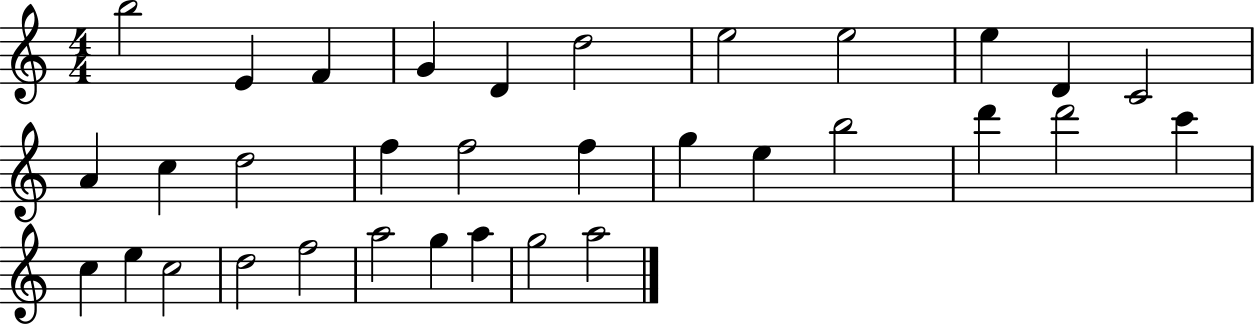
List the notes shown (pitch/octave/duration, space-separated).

B5/h E4/q F4/q G4/q D4/q D5/h E5/h E5/h E5/q D4/q C4/h A4/q C5/q D5/h F5/q F5/h F5/q G5/q E5/q B5/h D6/q D6/h C6/q C5/q E5/q C5/h D5/h F5/h A5/h G5/q A5/q G5/h A5/h